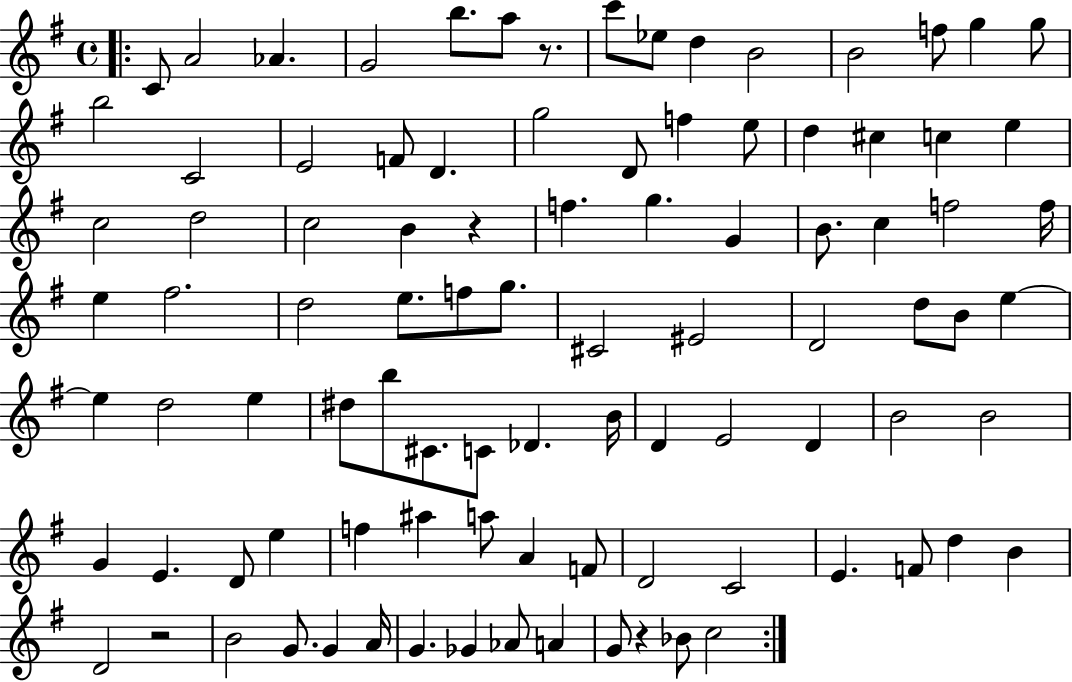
X:1
T:
M:C
L:1/8
K:G
|: C A4 _A3 | G4 b3/2 a z3/2 | c' _e d2 B4 | B4 =f g2 g |
b4 C4 | E4 =F D3 | g4 D =f2 e | d2 ^c2 =c2 e2 |
c4 d4 | c4 B2 z2 | =f3 g3 G2 | B3/2 c2 =f4 =f/2 |
e2 f6 | d4 e3/2 =f g3/2 | ^C4 ^E4 | D4 d B e2- |
e2 d4 e2 | ^d b ^C3/2 =C _D3 B/2 | D2 E4 D2 | B4 B4 |
G2 E3 D e2 | =f2 ^a2 =a =A2 =F | D4 C4 | E3 =F d2 B2 |
D4 z4 | B4 G3/2 G2 A/2 | G3 _G2 _A =A2 | G z2 _B c4 :|